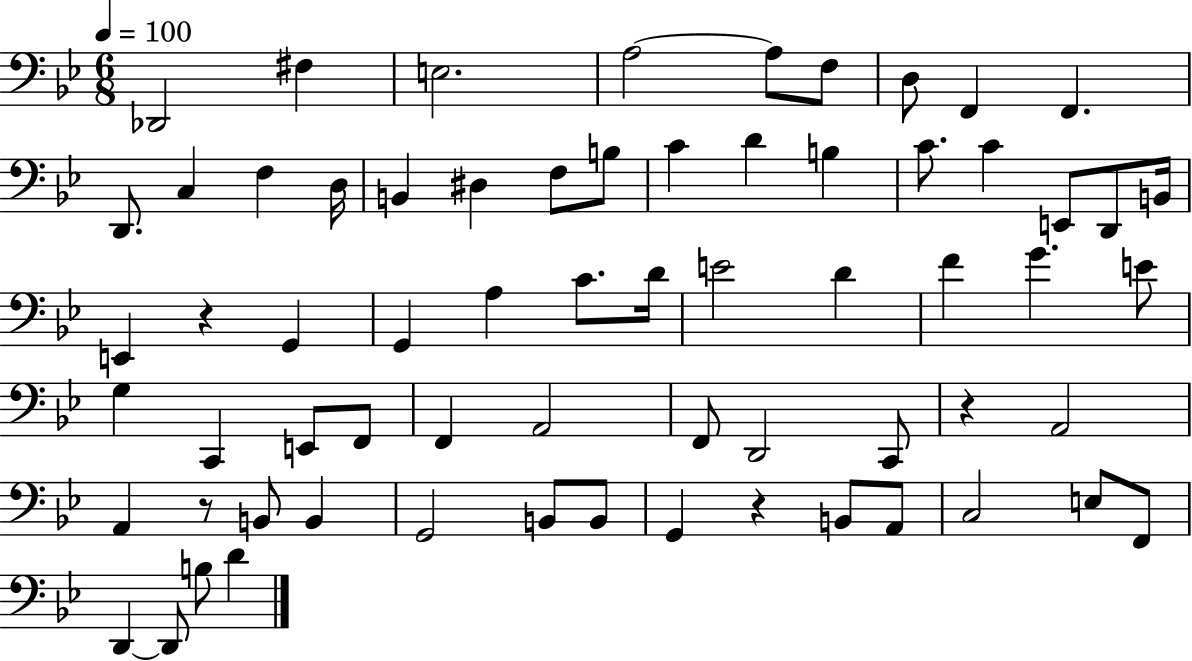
{
  \clef bass
  \numericTimeSignature
  \time 6/8
  \key bes \major
  \tempo 4 = 100
  des,2 fis4 | e2. | a2~ a8 f8 | d8 f,4 f,4. | \break d,8. c4 f4 d16 | b,4 dis4 f8 b8 | c'4 d'4 b4 | c'8. c'4 e,8 d,8 b,16 | \break e,4 r4 g,4 | g,4 a4 c'8. d'16 | e'2 d'4 | f'4 g'4. e'8 | \break g4 c,4 e,8 f,8 | f,4 a,2 | f,8 d,2 c,8 | r4 a,2 | \break a,4 r8 b,8 b,4 | g,2 b,8 b,8 | g,4 r4 b,8 a,8 | c2 e8 f,8 | \break d,4~ d,8 b8 d'4 | \bar "|."
}